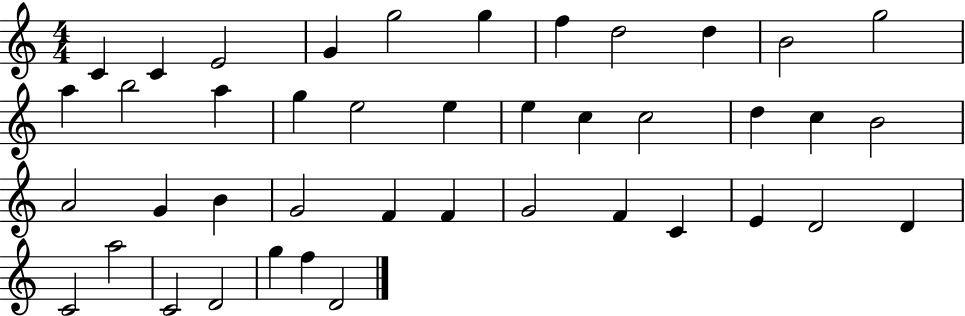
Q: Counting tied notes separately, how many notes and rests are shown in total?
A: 42